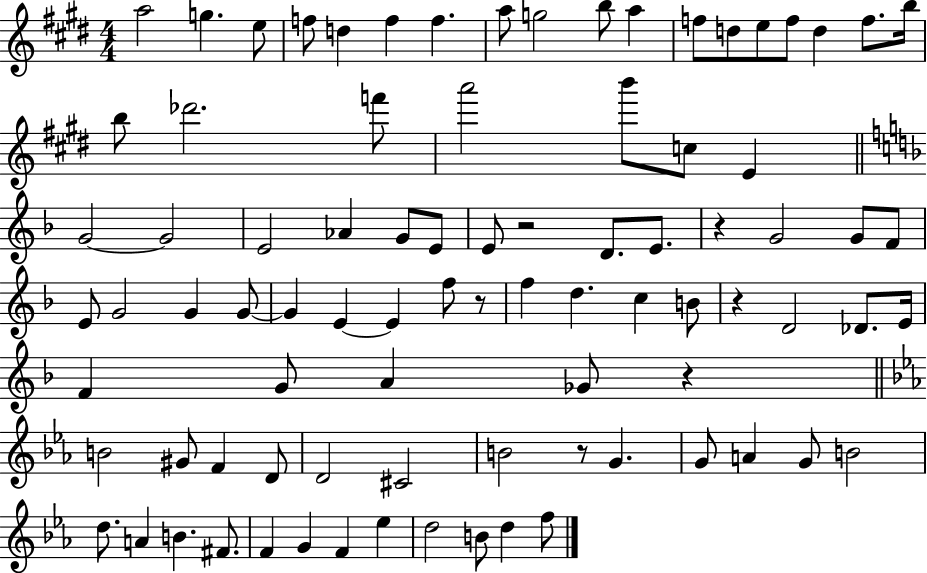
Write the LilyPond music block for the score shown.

{
  \clef treble
  \numericTimeSignature
  \time 4/4
  \key e \major
  a''2 g''4. e''8 | f''8 d''4 f''4 f''4. | a''8 g''2 b''8 a''4 | f''8 d''8 e''8 f''8 d''4 f''8. b''16 | \break b''8 des'''2. f'''8 | a'''2 b'''8 c''8 e'4 | \bar "||" \break \key d \minor g'2~ g'2 | e'2 aes'4 g'8 e'8 | e'8 r2 d'8. e'8. | r4 g'2 g'8 f'8 | \break e'8 g'2 g'4 g'8~ | g'4 e'4~ e'4 f''8 r8 | f''4 d''4. c''4 b'8 | r4 d'2 des'8. e'16 | \break f'4 g'8 a'4 ges'8 r4 | \bar "||" \break \key c \minor b'2 gis'8 f'4 d'8 | d'2 cis'2 | b'2 r8 g'4. | g'8 a'4 g'8 b'2 | \break d''8. a'4 b'4. fis'8. | f'4 g'4 f'4 ees''4 | d''2 b'8 d''4 f''8 | \bar "|."
}